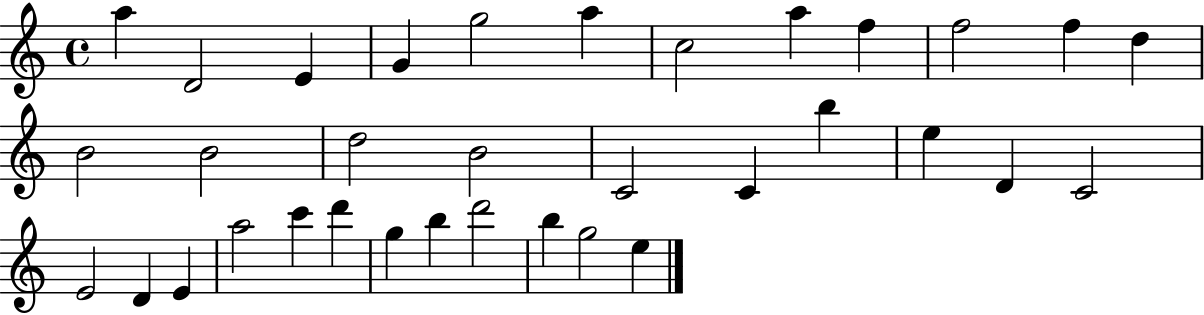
A5/q D4/h E4/q G4/q G5/h A5/q C5/h A5/q F5/q F5/h F5/q D5/q B4/h B4/h D5/h B4/h C4/h C4/q B5/q E5/q D4/q C4/h E4/h D4/q E4/q A5/h C6/q D6/q G5/q B5/q D6/h B5/q G5/h E5/q